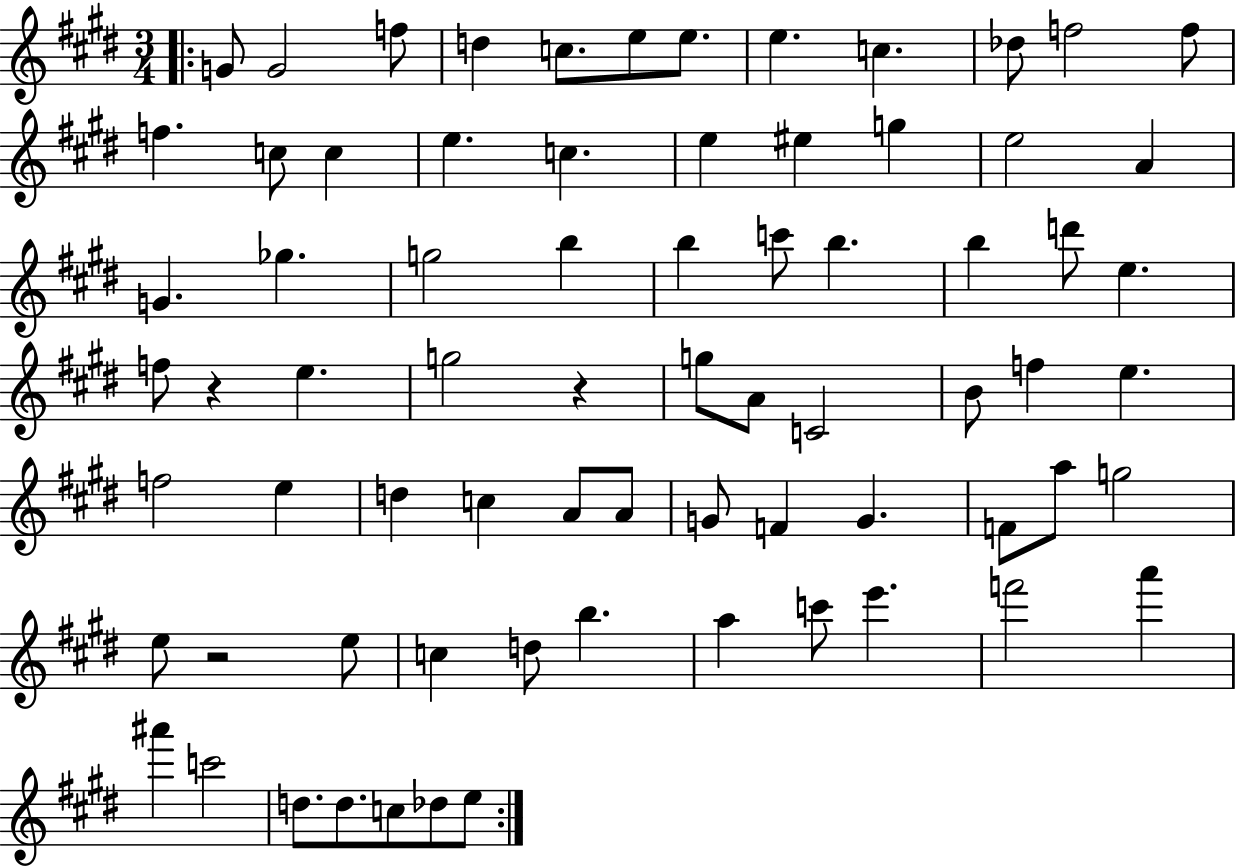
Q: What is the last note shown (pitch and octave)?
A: E5